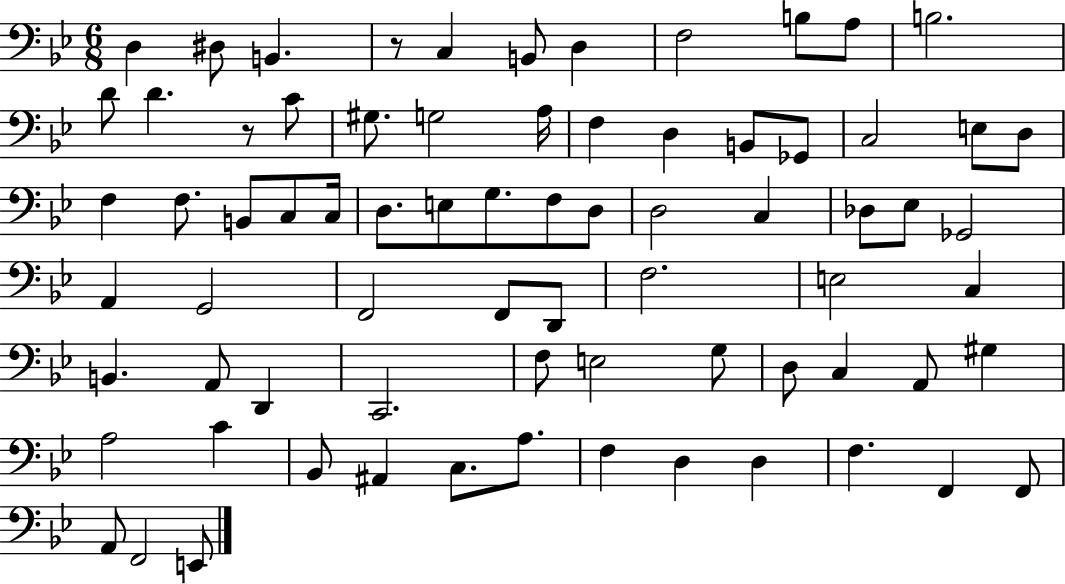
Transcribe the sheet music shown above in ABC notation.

X:1
T:
M:6/8
L:1/8
K:Bb clef=bass
D,2 ^D, =B,,3 | z C,2 =B,, D,2 | F,4 =B, A, | =B,6 |
D D3 z C | ^G,3/2 =G,4 A,/2 | F,2 D,2 =B,, _G,, | C,4 =E, D, |
F,2 F,3/2 =B,, C, C,/2 | D,3/2 =E, G,3/2 F, D, | D,4 C,2 | _D, E, _G,,4 |
A,,2 G,,4 | F,,4 F,, D,, | F,6 | =E,4 C,2 |
=B,,3 A,, D,,2 | C,,6 | F, =E,4 G, | D, C,2 A,, ^G,2 |
A,4 C2 | B,, ^A,,2 C,3/2 =A,3/2 | F,2 D,2 D,2 | F,3 F,,2 F,, |
A,, F,,4 =E,, |]